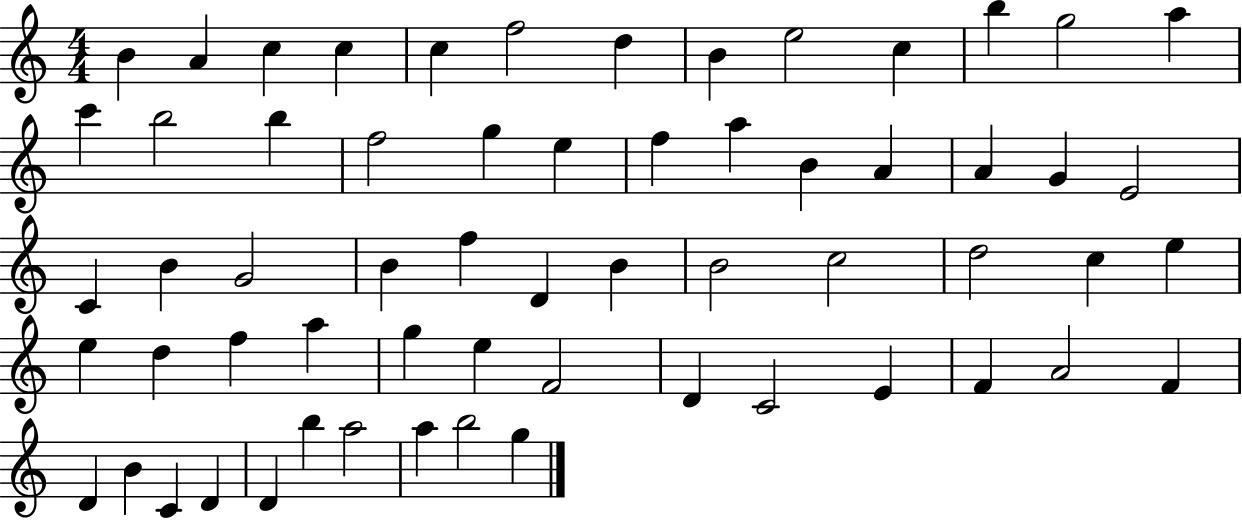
B4/q A4/q C5/q C5/q C5/q F5/h D5/q B4/q E5/h C5/q B5/q G5/h A5/q C6/q B5/h B5/q F5/h G5/q E5/q F5/q A5/q B4/q A4/q A4/q G4/q E4/h C4/q B4/q G4/h B4/q F5/q D4/q B4/q B4/h C5/h D5/h C5/q E5/q E5/q D5/q F5/q A5/q G5/q E5/q F4/h D4/q C4/h E4/q F4/q A4/h F4/q D4/q B4/q C4/q D4/q D4/q B5/q A5/h A5/q B5/h G5/q